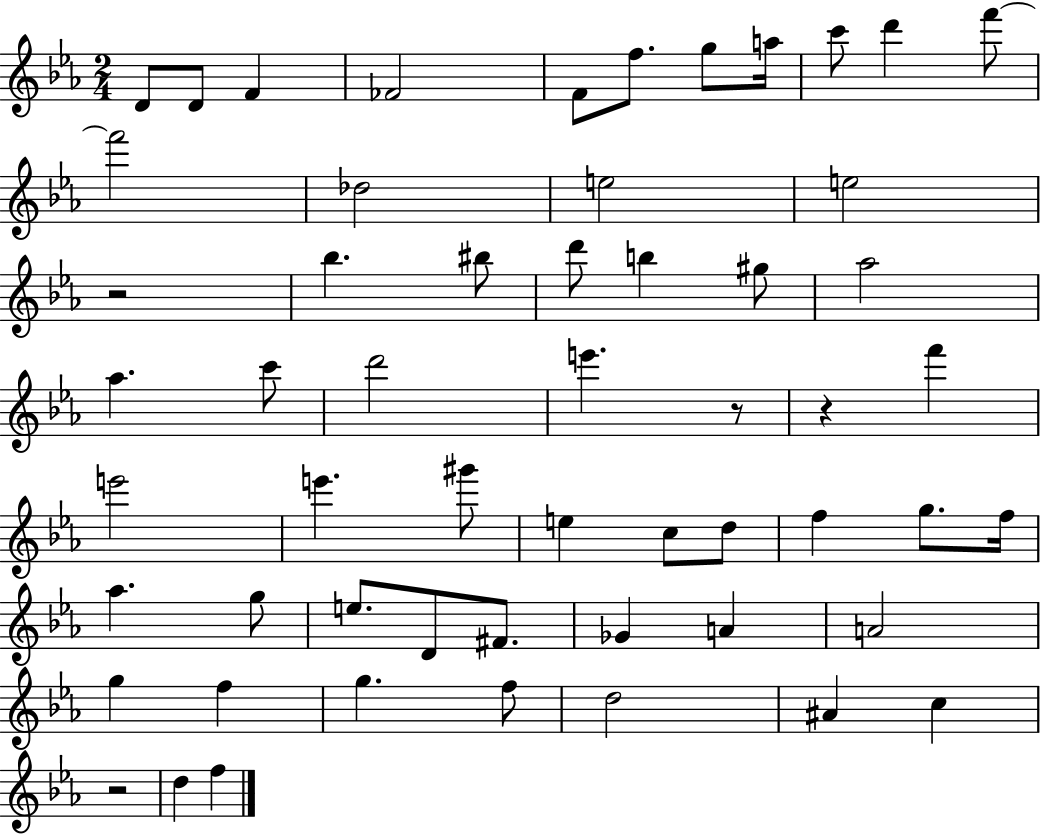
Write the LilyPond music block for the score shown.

{
  \clef treble
  \numericTimeSignature
  \time 2/4
  \key ees \major
  d'8 d'8 f'4 | fes'2 | f'8 f''8. g''8 a''16 | c'''8 d'''4 f'''8~ | \break f'''2 | des''2 | e''2 | e''2 | \break r2 | bes''4. bis''8 | d'''8 b''4 gis''8 | aes''2 | \break aes''4. c'''8 | d'''2 | e'''4. r8 | r4 f'''4 | \break e'''2 | e'''4. gis'''8 | e''4 c''8 d''8 | f''4 g''8. f''16 | \break aes''4. g''8 | e''8. d'8 fis'8. | ges'4 a'4 | a'2 | \break g''4 f''4 | g''4. f''8 | d''2 | ais'4 c''4 | \break r2 | d''4 f''4 | \bar "|."
}